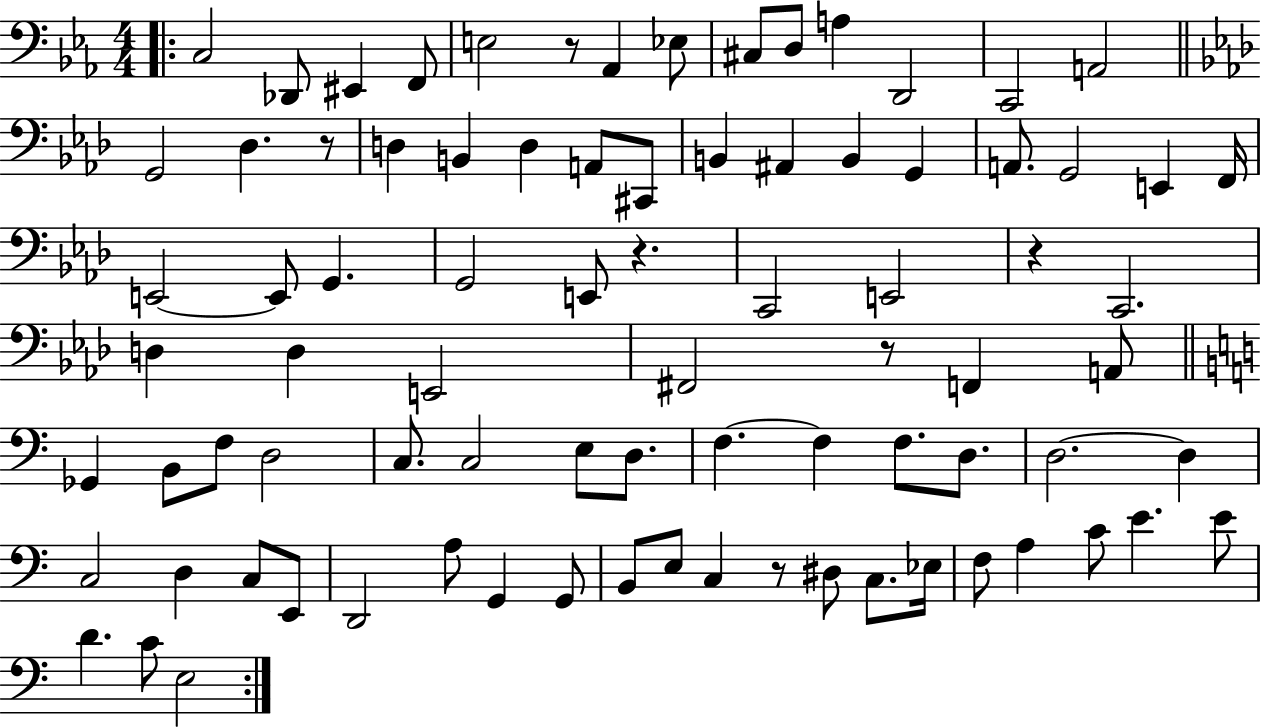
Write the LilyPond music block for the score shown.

{
  \clef bass
  \numericTimeSignature
  \time 4/4
  \key ees \major
  \repeat volta 2 { \bar ".|:" c2 des,8 eis,4 f,8 | e2 r8 aes,4 ees8 | cis8 d8 a4 d,2 | c,2 a,2 | \break \bar "||" \break \key f \minor g,2 des4. r8 | d4 b,4 d4 a,8 cis,8 | b,4 ais,4 b,4 g,4 | a,8. g,2 e,4 f,16 | \break e,2~ e,8 g,4. | g,2 e,8 r4. | c,2 e,2 | r4 c,2. | \break d4 d4 e,2 | fis,2 r8 f,4 a,8 | \bar "||" \break \key a \minor ges,4 b,8 f8 d2 | c8. c2 e8 d8. | f4.~ f4 f8. d8. | d2.~ d4 | \break c2 d4 c8 e,8 | d,2 a8 g,4 g,8 | b,8 e8 c4 r8 dis8 c8. ees16 | f8 a4 c'8 e'4. e'8 | \break d'4. c'8 e2 | }
}